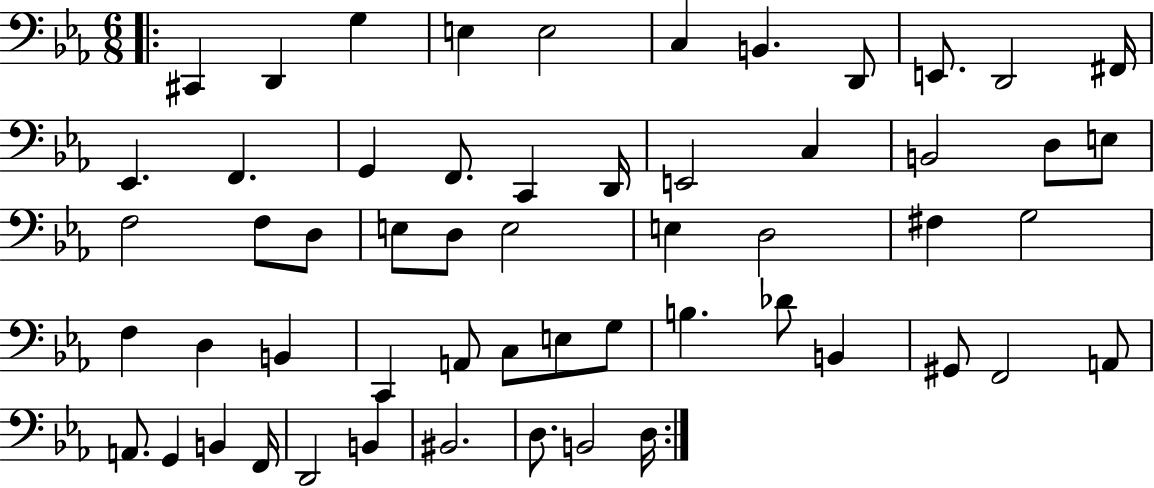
C#2/q D2/q G3/q E3/q E3/h C3/q B2/q. D2/e E2/e. D2/h F#2/s Eb2/q. F2/q. G2/q F2/e. C2/q D2/s E2/h C3/q B2/h D3/e E3/e F3/h F3/e D3/e E3/e D3/e E3/h E3/q D3/h F#3/q G3/h F3/q D3/q B2/q C2/q A2/e C3/e E3/e G3/e B3/q. Db4/e B2/q G#2/e F2/h A2/e A2/e. G2/q B2/q F2/s D2/h B2/q B#2/h. D3/e. B2/h D3/s